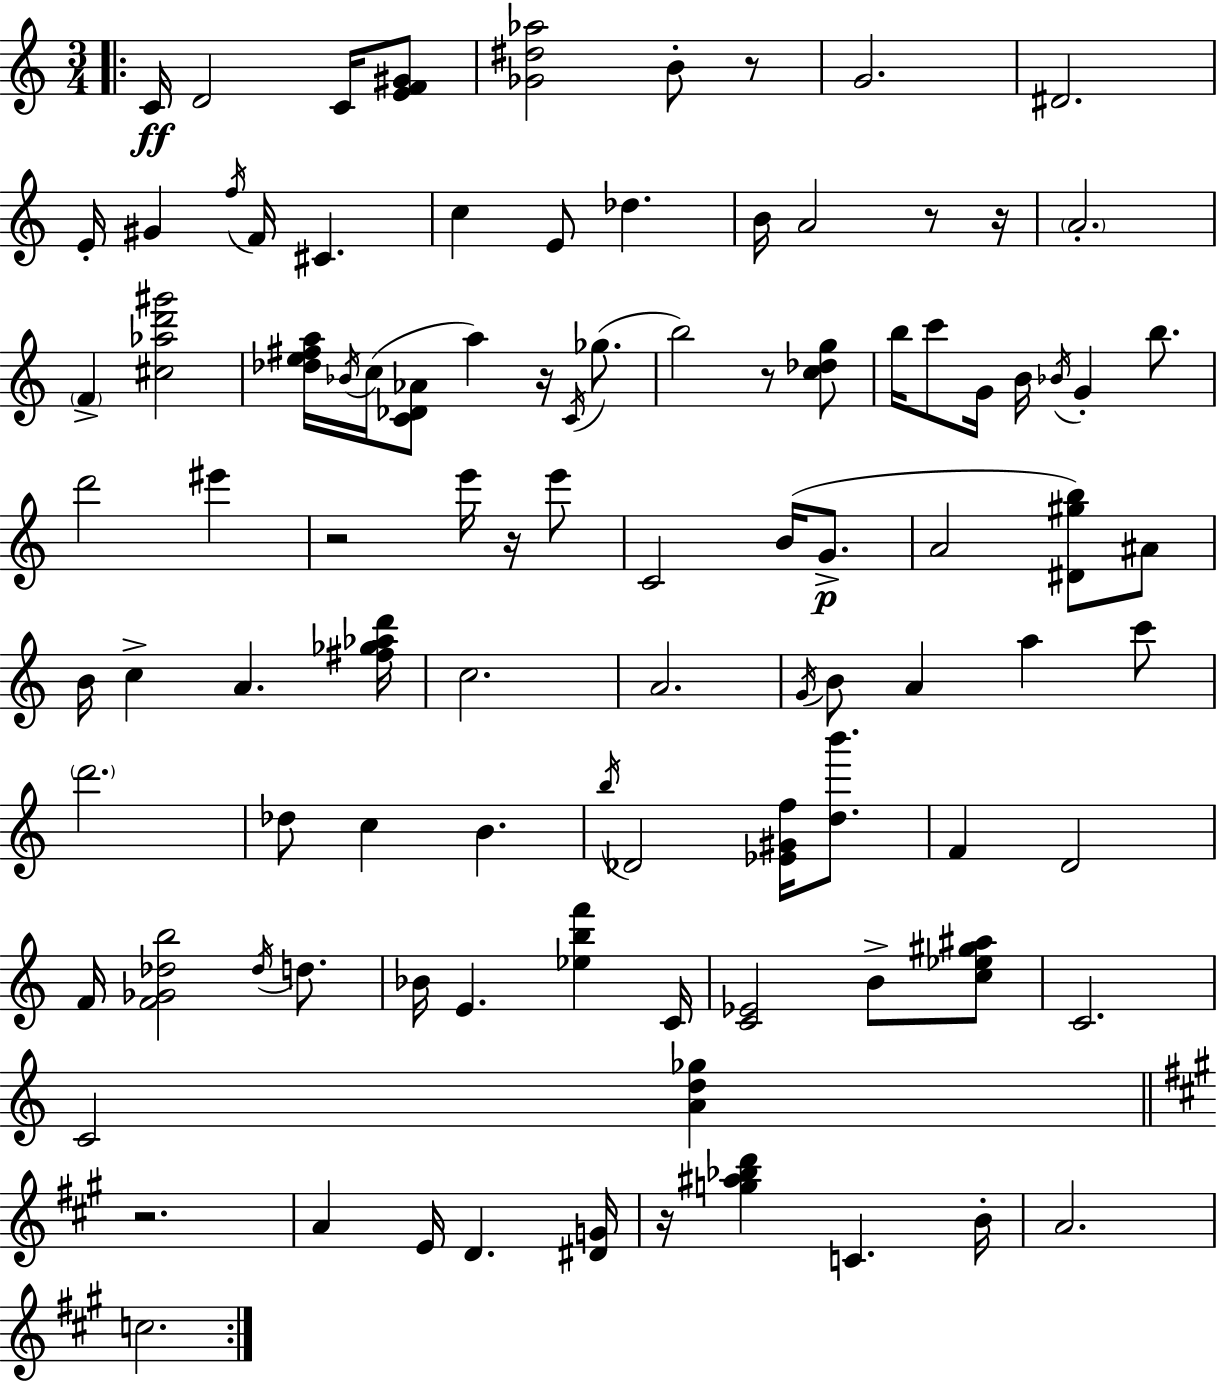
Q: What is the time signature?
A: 3/4